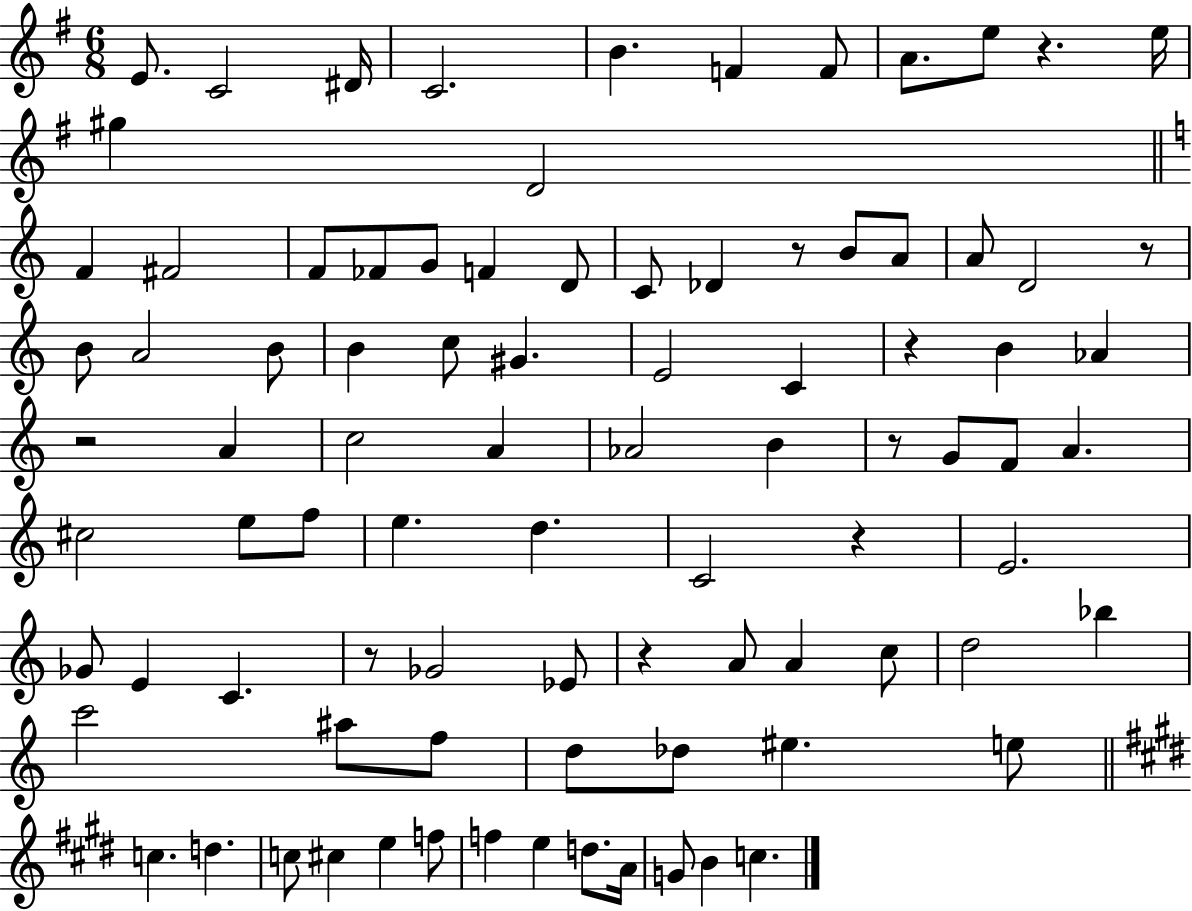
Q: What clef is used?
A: treble